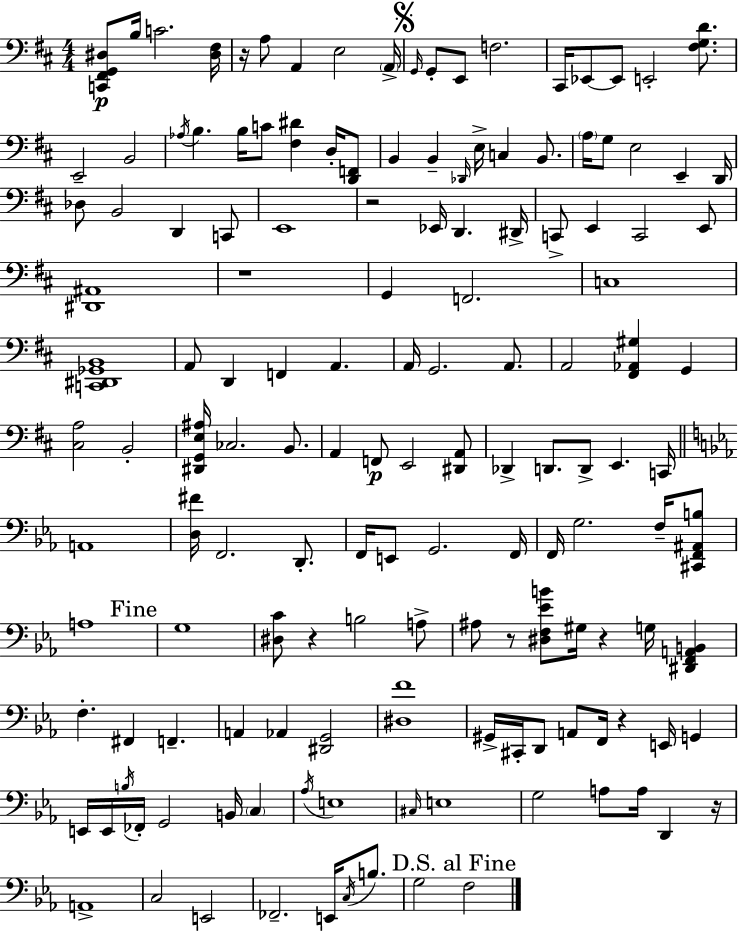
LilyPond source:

{
  \clef bass
  \numericTimeSignature
  \time 4/4
  \key d \major
  <c, fis, g, dis>8\p b16 c'2. <dis fis>16 | r16 a8 a,4 e2 \parenthesize a,16-> | \mark \markup { \musicglyph "scripts.segno" } \grace { g,16 } g,8-. e,8 f2. | cis,16 ees,8~ ees,8 e,2-. <fis g d'>8. | \break e,2-- b,2 | \acciaccatura { aes16 } b4. b16 c'8 <fis dis'>4 d16-. <d, f,>8 | b,4 b,4-- \grace { des,16 } e16-> c4 b,8. | \parenthesize a16 g8 e2 e,4-- d,16 | \break des8 b,2 d,4 c,8 | e,1 | r2 ees,16 d,4. dis,16-> | c,8-> e,4 c,2 e,8 | \break <dis, ais,>1 | r1 | g,4 f,2. | c1 | \break <c, dis, ges, b,>1 | a,8 d,4 f,4 a,4. | a,16 g,2. a,8. | a,2 <fis, aes, gis>4 g,4 | \break <cis a>2 b,2-. | <dis, g, e ais>16 ces2. b,8. | a,4 f,8\p e,2 <dis, a,>8 | des,4-> d,8. d,8-> e,4. c,16 | \break \bar "||" \break \key c \minor a,1 | <d fis'>16 f,2. d,8.-. | f,16 e,8 g,2. f,16 | f,16 g2. f16-- <cis, f, ais, b>8 | \break a1 | \once \override Score.RehearsalMark.break-visibility = #begin-of-line-invisible \once \override Score.RehearsalMark.self-alignment-X = #RIGHT \mark "Fine" g1 | <dis c'>8 r4 b2 a8-> | ais8 r8 <dis f ees' b'>8 gis16 r4 g16 <dis, f, a, b,>4 | \break f4.-. fis,4 f,4.-- | a,4 aes,4 <dis, g,>2 | <dis f'>1 | gis,16-> cis,16-. d,8 a,8 f,16 r4 e,16 g,4 | \break e,16 e,16 \acciaccatura { b16 } fes,16-. g,2 b,16 \parenthesize c4 | \acciaccatura { aes16 } e1 | \grace { cis16 } e1 | g2 a8 a16 d,4 r16 | \break a,1-> | c2 e,2 | fes,2.-- e,16 \acciaccatura { c16 } b8. | g2 f2 | \break \once \override Score.RehearsalMark.break-visibility = #begin-of-line-invisible \once \override Score.RehearsalMark.self-alignment-X = #RIGHT \mark "D.S. al Fine" \bar "|."
}